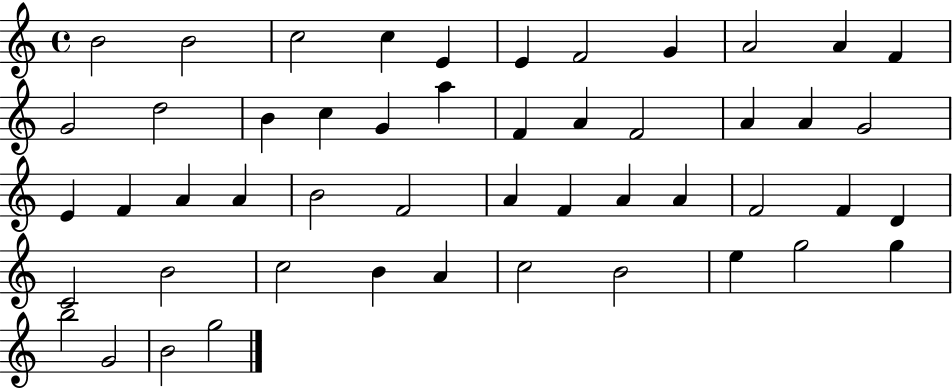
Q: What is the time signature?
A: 4/4